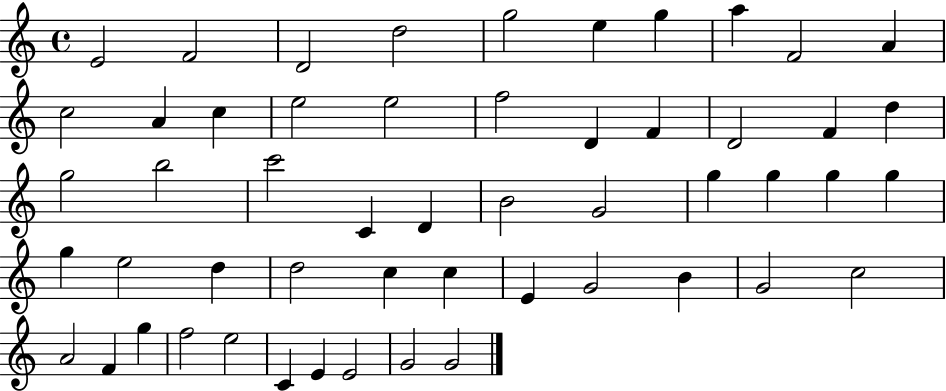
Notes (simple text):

E4/h F4/h D4/h D5/h G5/h E5/q G5/q A5/q F4/h A4/q C5/h A4/q C5/q E5/h E5/h F5/h D4/q F4/q D4/h F4/q D5/q G5/h B5/h C6/h C4/q D4/q B4/h G4/h G5/q G5/q G5/q G5/q G5/q E5/h D5/q D5/h C5/q C5/q E4/q G4/h B4/q G4/h C5/h A4/h F4/q G5/q F5/h E5/h C4/q E4/q E4/h G4/h G4/h